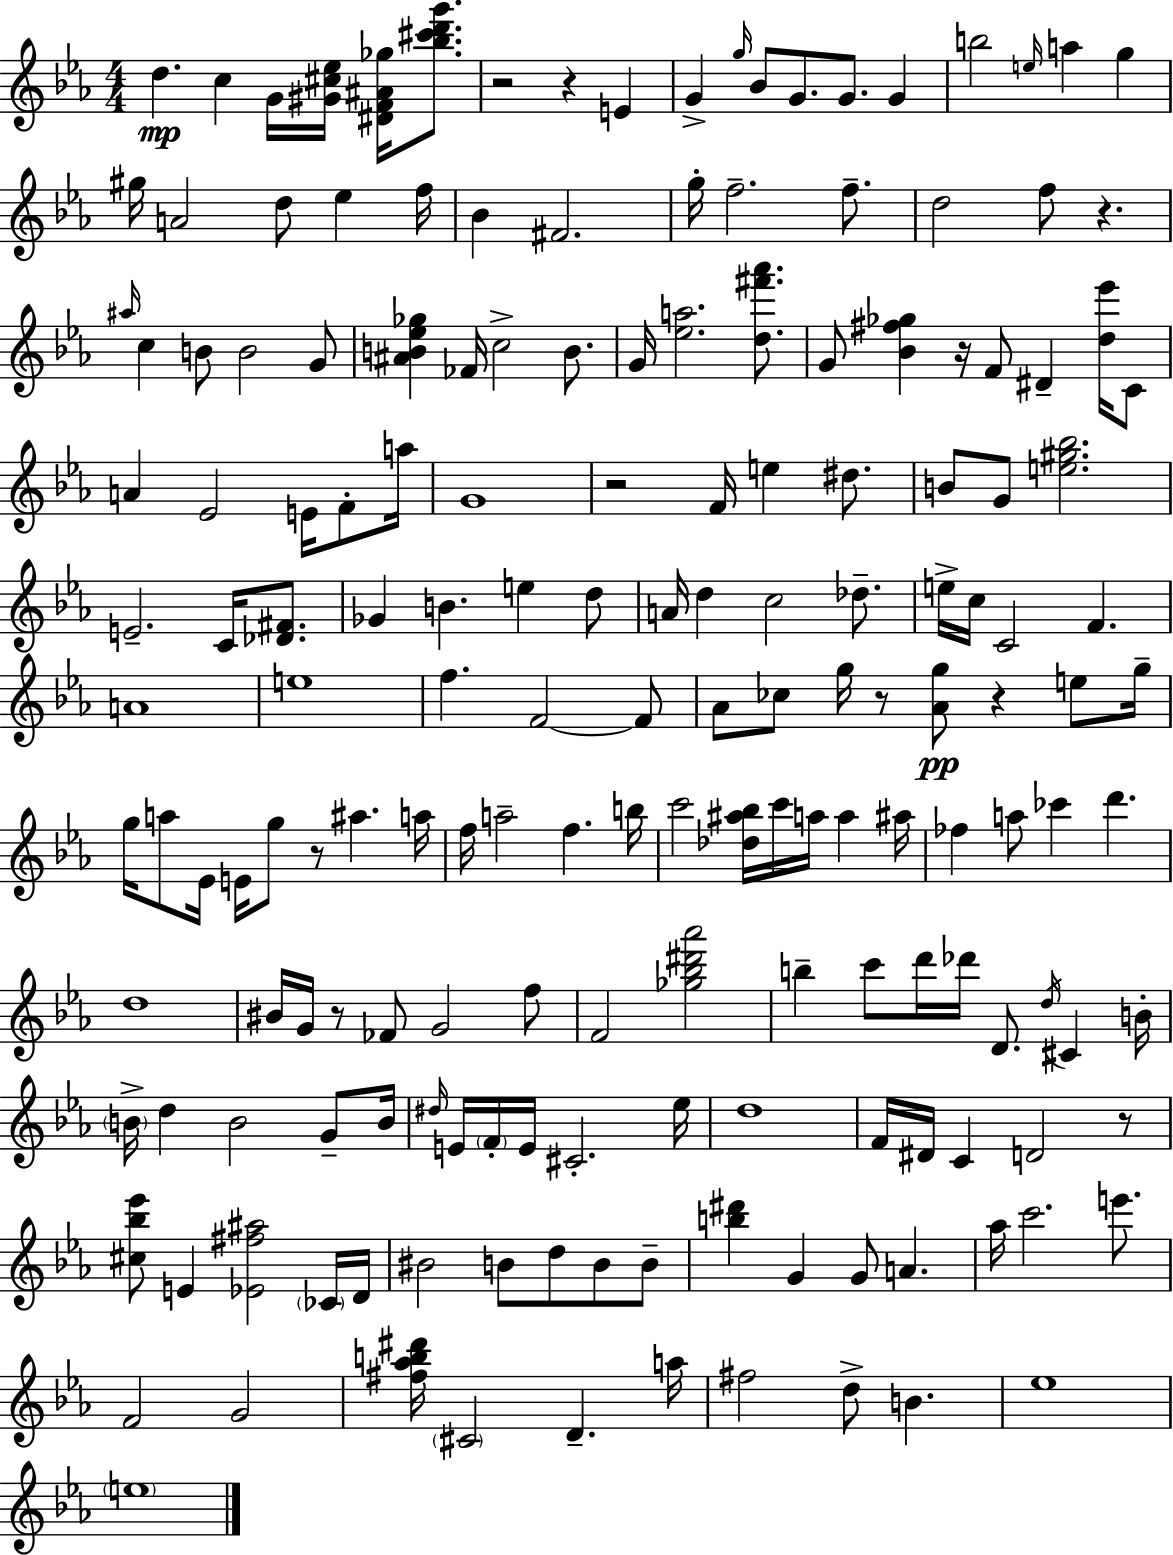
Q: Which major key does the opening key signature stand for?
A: Eb major